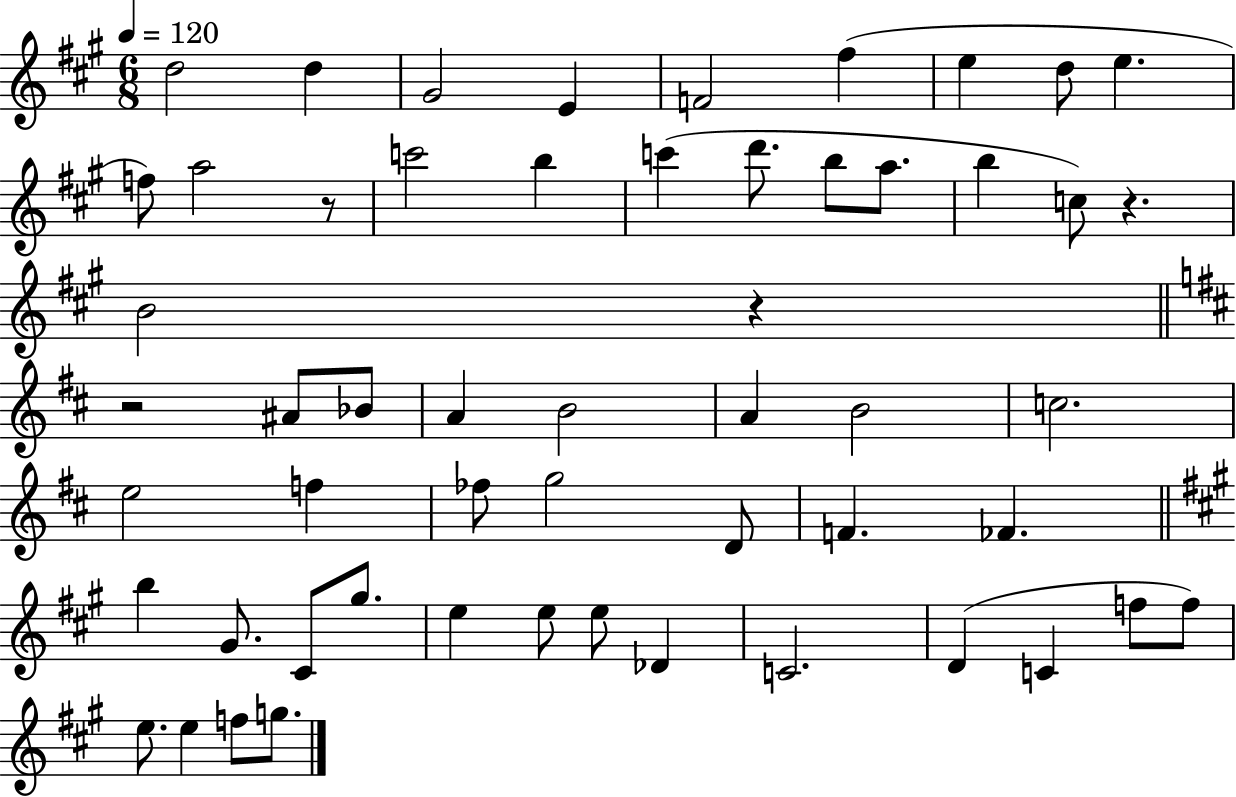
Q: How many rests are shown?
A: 4